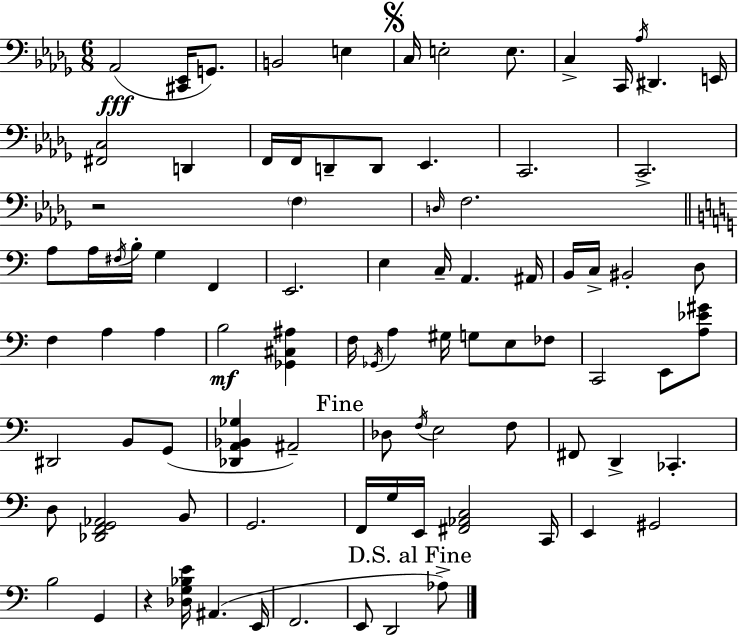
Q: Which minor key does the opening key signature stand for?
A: Bb minor